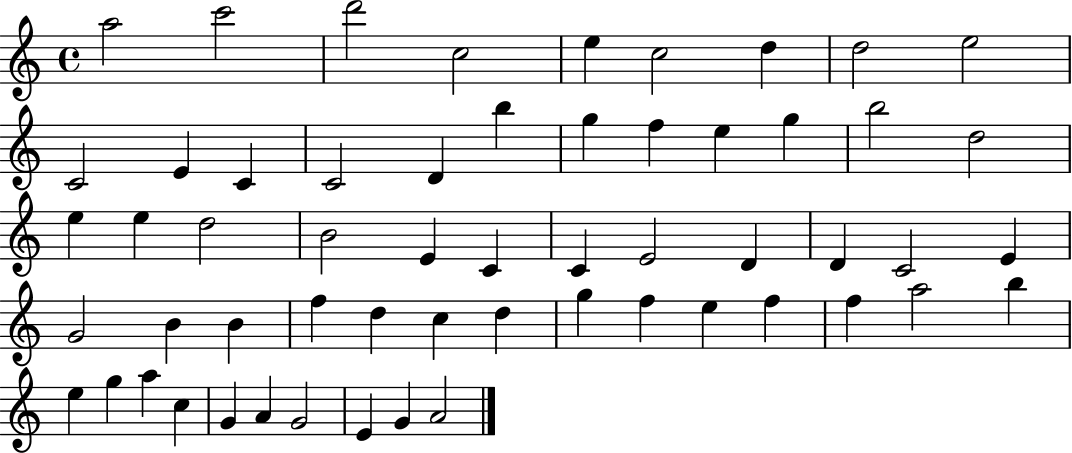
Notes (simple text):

A5/h C6/h D6/h C5/h E5/q C5/h D5/q D5/h E5/h C4/h E4/q C4/q C4/h D4/q B5/q G5/q F5/q E5/q G5/q B5/h D5/h E5/q E5/q D5/h B4/h E4/q C4/q C4/q E4/h D4/q D4/q C4/h E4/q G4/h B4/q B4/q F5/q D5/q C5/q D5/q G5/q F5/q E5/q F5/q F5/q A5/h B5/q E5/q G5/q A5/q C5/q G4/q A4/q G4/h E4/q G4/q A4/h